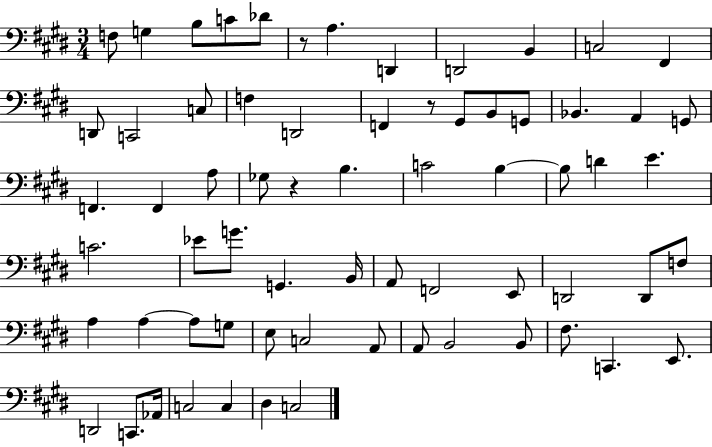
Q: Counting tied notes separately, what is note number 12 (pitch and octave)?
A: D2